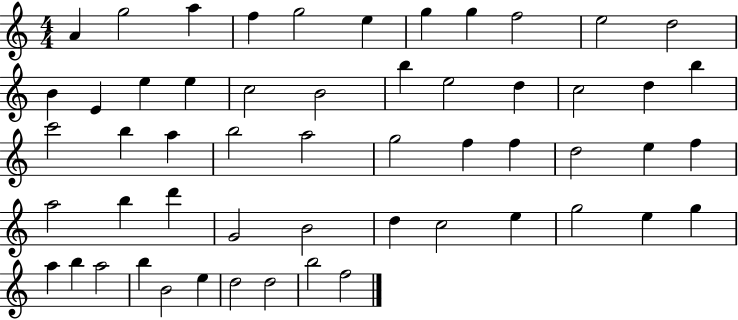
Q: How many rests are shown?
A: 0